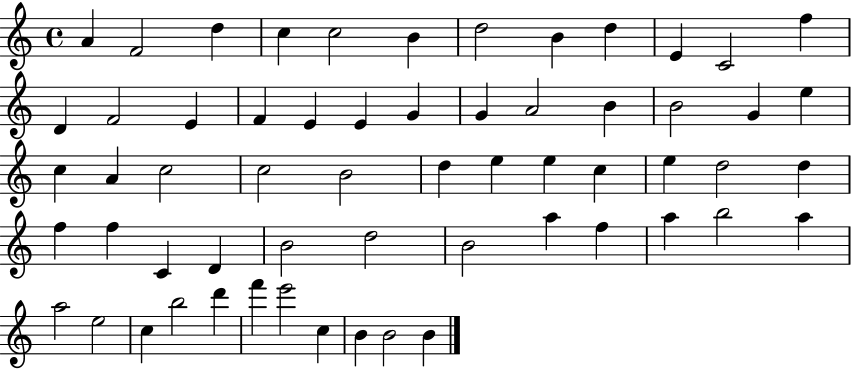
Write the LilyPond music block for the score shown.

{
  \clef treble
  \time 4/4
  \defaultTimeSignature
  \key c \major
  a'4 f'2 d''4 | c''4 c''2 b'4 | d''2 b'4 d''4 | e'4 c'2 f''4 | \break d'4 f'2 e'4 | f'4 e'4 e'4 g'4 | g'4 a'2 b'4 | b'2 g'4 e''4 | \break c''4 a'4 c''2 | c''2 b'2 | d''4 e''4 e''4 c''4 | e''4 d''2 d''4 | \break f''4 f''4 c'4 d'4 | b'2 d''2 | b'2 a''4 f''4 | a''4 b''2 a''4 | \break a''2 e''2 | c''4 b''2 d'''4 | f'''4 e'''2 c''4 | b'4 b'2 b'4 | \break \bar "|."
}